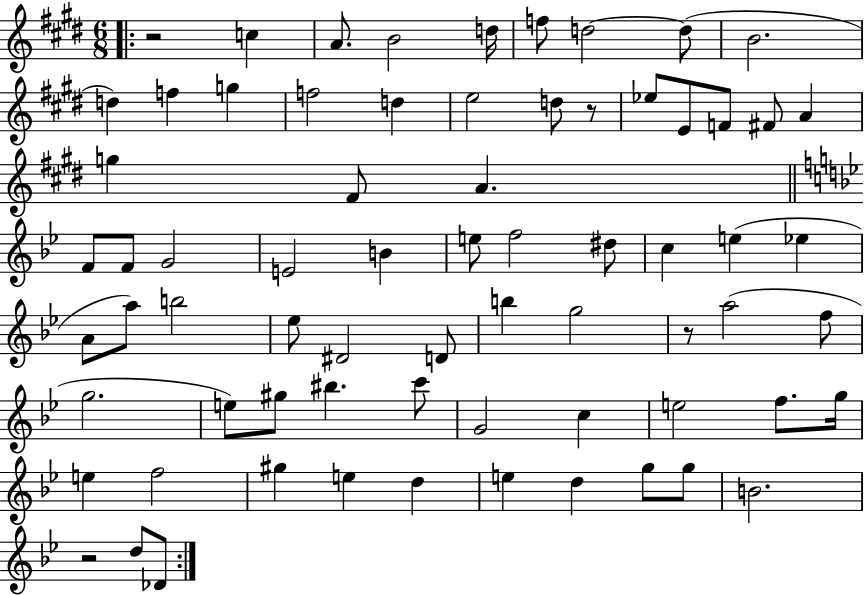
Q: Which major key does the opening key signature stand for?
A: E major